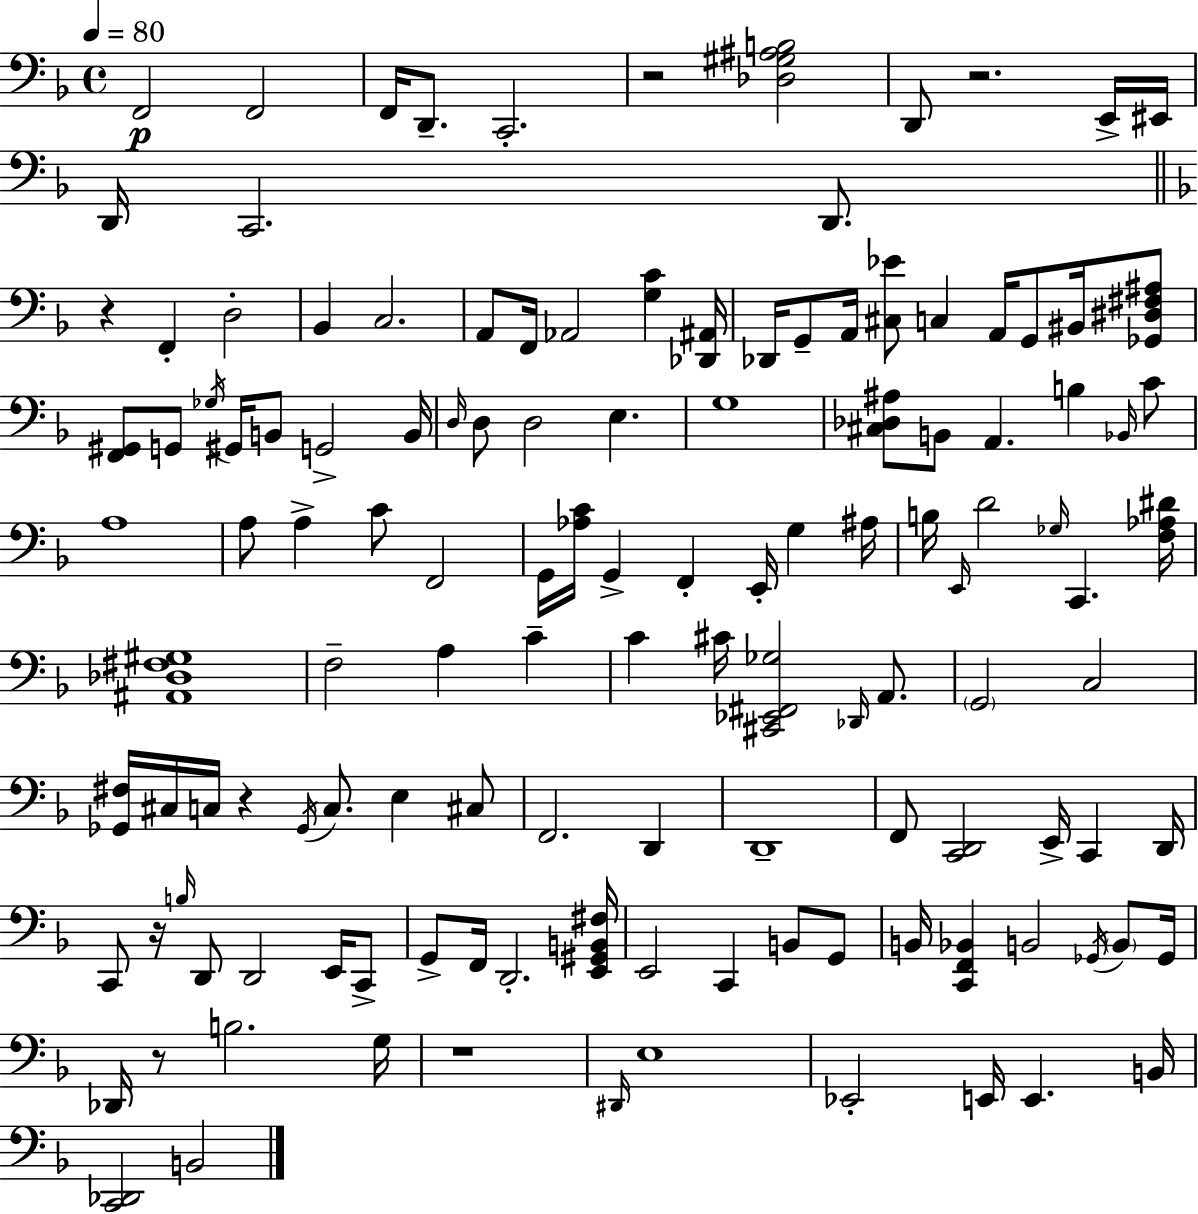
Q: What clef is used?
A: bass